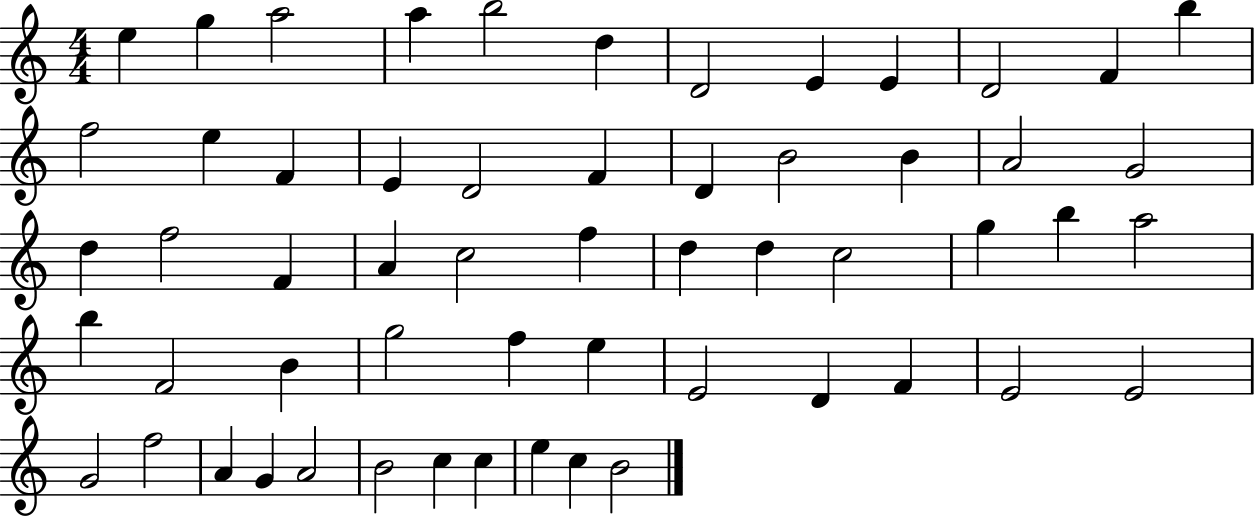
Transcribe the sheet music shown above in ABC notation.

X:1
T:
M:4/4
L:1/8
K:C
e2 g2 a4 | a2 b4 d2 | D4 E2 E2 | D4 F2 b2 |
f4 e2 F2 | E2 D4 F2 | D2 B4 B2 | A4 G4 |
d2 f4 F2 | A2 c4 f2 | d2 d2 c4 | g2 b2 a4 |
b2 F4 B2 | g4 f2 e2 | E4 D2 F2 | E4 E4 |
G4 f4 | A2 G2 A4 | B4 c2 c2 | e2 c2 B4 |]